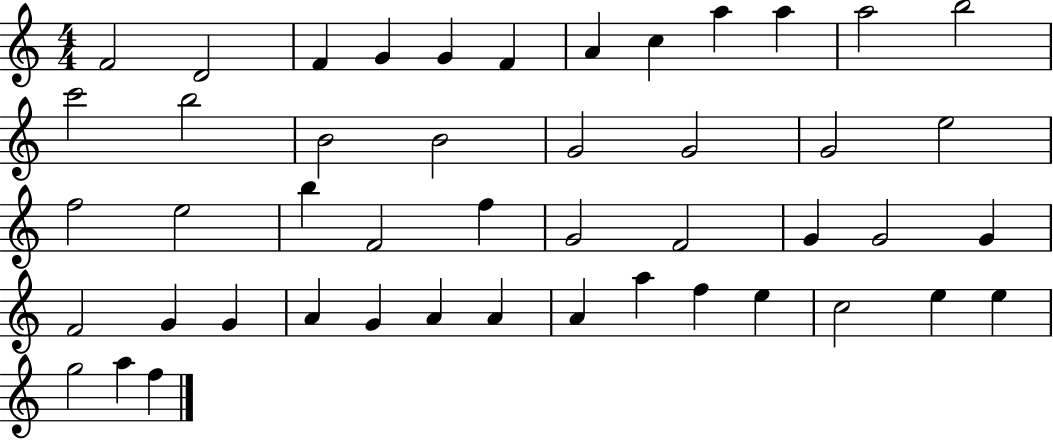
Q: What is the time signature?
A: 4/4